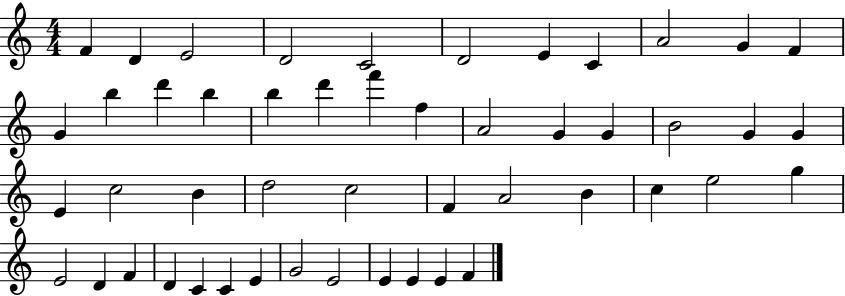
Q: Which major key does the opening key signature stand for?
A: C major